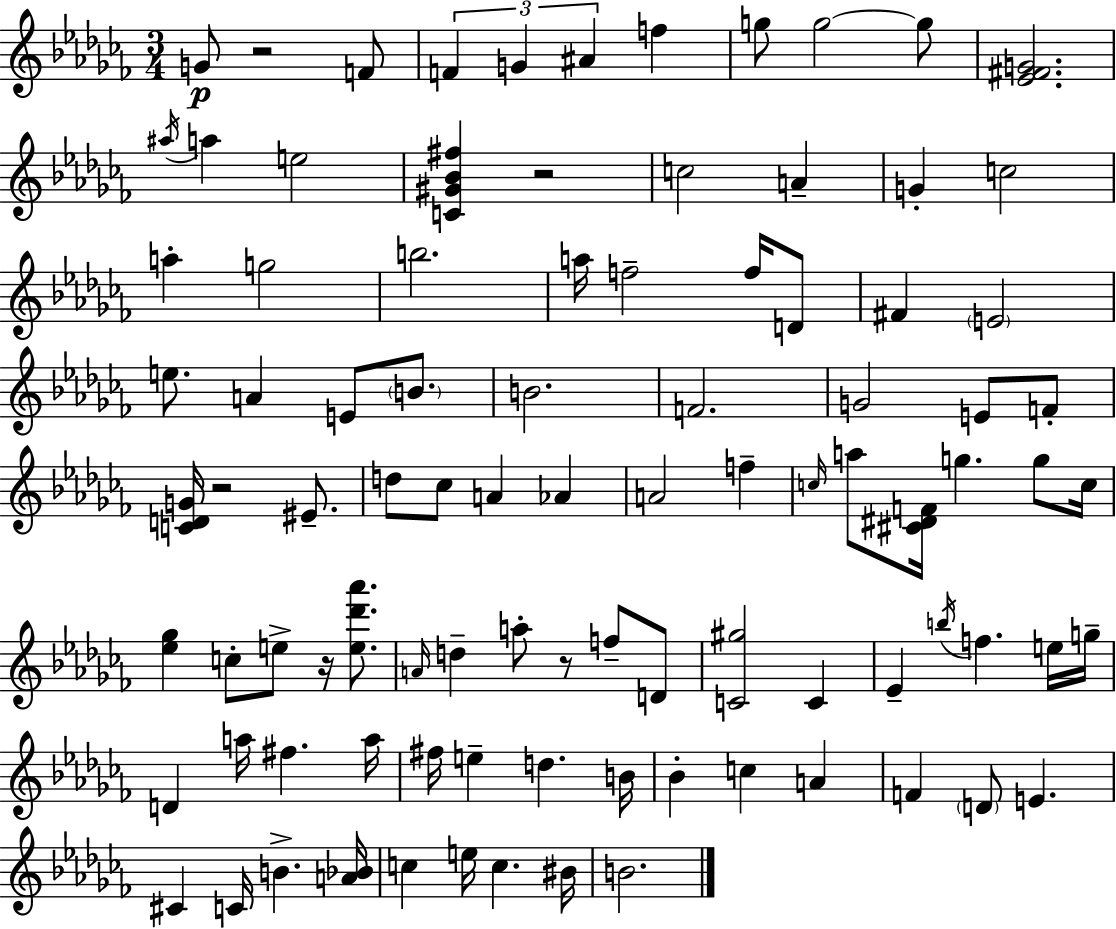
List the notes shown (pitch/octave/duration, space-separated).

G4/e R/h F4/e 3(F4/q G4/q A#4/q) F5/q G5/e G5/h G5/e [Eb4,F#4,G4]/h. {A#5/s} A5/q E5/h [C4,G#4,Bb4,F#5]/q R/h C5/h A4/q G4/q C5/h A5/q G5/h B5/h. A5/s F5/h F5/s D4/e F#4/q E4/h E5/e. A4/q E4/e B4/e. B4/h. F4/h. G4/h E4/e F4/e [C4,D4,G4]/s R/h E#4/e. D5/e Cb5/e A4/q Ab4/q A4/h F5/q {C5/s} A5/e [C#4,D#4,F4]/s G5/q. G5/e C5/s [Eb5,Gb5]/q C5/e E5/e R/s [E5,Db6,Ab6]/e. {A4/s} D5/q A5/e R/e F5/e D4/e [C4,G#5]/h C4/q Eb4/q {B5/s} F5/q. E5/s G5/s D4/q A5/s F#5/q. A5/s F#5/s E5/q D5/q. B4/s Bb4/q C5/q A4/q F4/q D4/e E4/q. C#4/q C4/s B4/q. [A4,Bb4]/s C5/q E5/s C5/q. B#4/s B4/h.